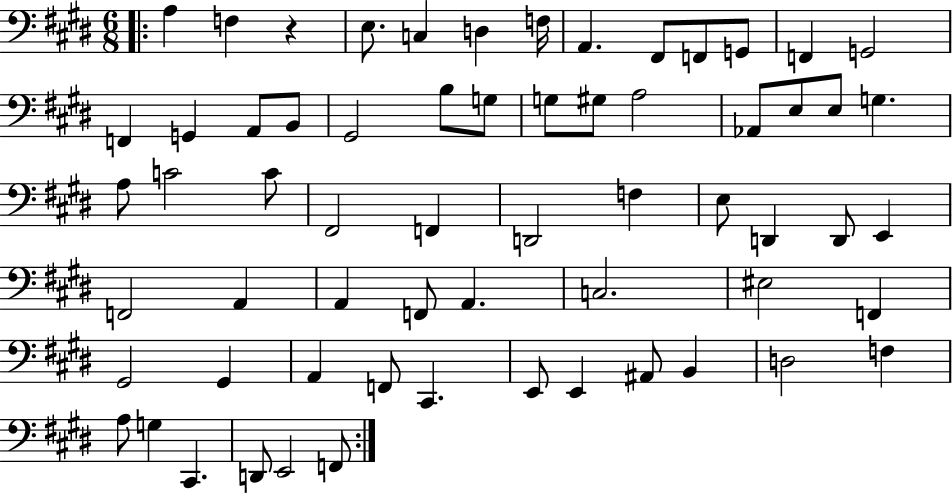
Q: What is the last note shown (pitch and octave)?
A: F2